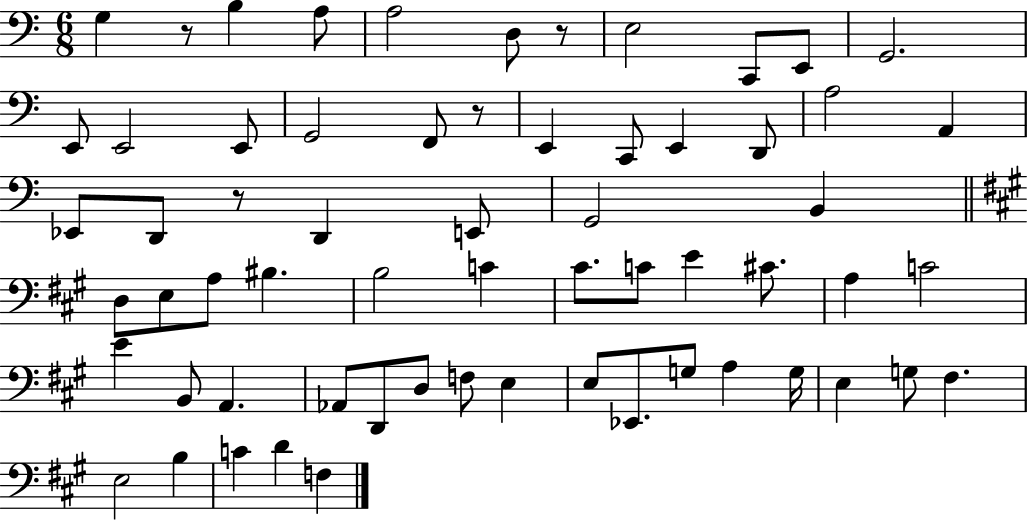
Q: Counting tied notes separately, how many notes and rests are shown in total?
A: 63